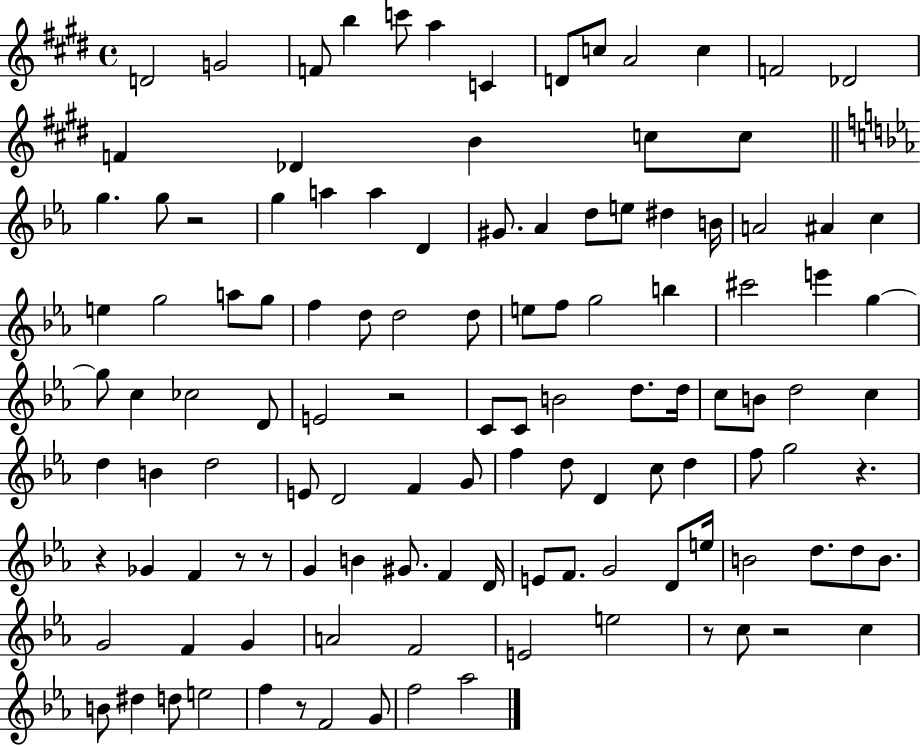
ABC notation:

X:1
T:
M:C
L:1/8
K:E
=D4 =G4 | =F b2 =c' a2 =C2 | =D =c A4 =c2 | =F4 _D4 |
=F2 _D2 B2 =c =c ||
K:Cm
g3 g z4 | g2 =a2 =a2 D2 | ^G3/2 A2 d =e ^d2 =B/2 | =A4 ^A2 c2 |
=e2 g4 =a g | f2 d d4 d | =e f g4 =b2 | ^c'4 =e'2 g2- |
g c2 _c4 D | =E4 z4 | C C =B4 d3/2 d/2 | c =B d4 c2 |
d2 =B2 d4 | =E D4 F2 G | f2 d D2 c d2 | f g4 z3 |
z2 _G2 F2 z z | G2 =B2 ^G3/2 F2 D/2 | =E F3/2 G4 D =e/2 | =B4 d3/2 d =B3/2 |
G4 F2 G2 | =A4 F4 | =E4 =e4 | z c z4 c2 |
=B ^d2 =d =e4 | f2 z F4 G | f4 a4 |]